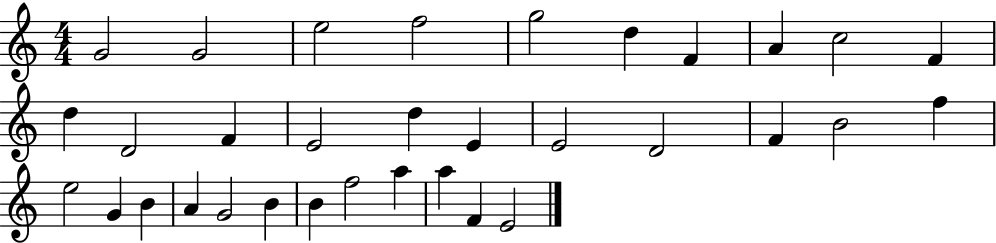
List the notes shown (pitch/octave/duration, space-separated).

G4/h G4/h E5/h F5/h G5/h D5/q F4/q A4/q C5/h F4/q D5/q D4/h F4/q E4/h D5/q E4/q E4/h D4/h F4/q B4/h F5/q E5/h G4/q B4/q A4/q G4/h B4/q B4/q F5/h A5/q A5/q F4/q E4/h